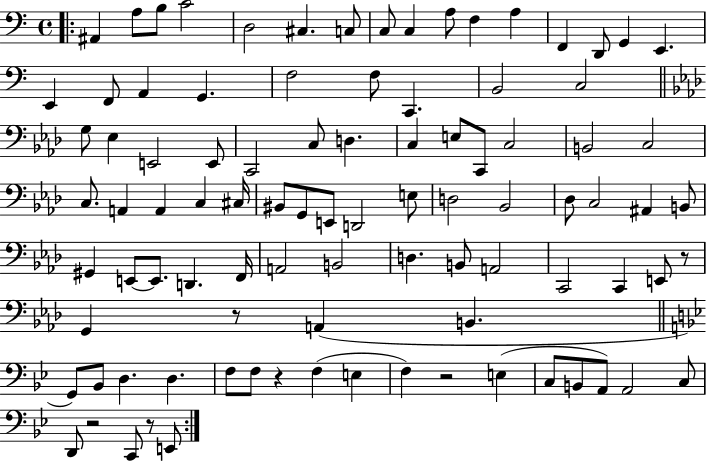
X:1
T:
M:C
L:1/8
K:C clef=bass
|: ^A,,2 =A, B, C4 | D,4 ^C,3 =C, | C, C,2 A, F,2 A,2 | F,,2 D,, G,,2 E,,3 |
E,,2 F,, A,,2 G,,3 | F,4 F, C,,3 | B,,4 C,4 ||
K:Fm clef=bass
G, E,2 =E,,4 =E,, | C,,4 C, =D,3 | C,2 =E, C,, C,4 | =B,,4 C,4 |
C,3/2 =A,,2 =A,,2 C,2 ^C,/2 | ^B,, G,, =E,, =D,,4 =E, | =D,4 B,,4 | D, C,4 ^A,,2 =B,, |
^G,,2 =E,,- =E,,3/2 =D,,3 F,,/2 | =A,,4 =B,,4 | =D,3 =B,, =A,,4 | C,,4 C,,2 =E,, z |
G,,2 z (=A,,2 =B,,3 ||
K:Bb clef=bass
G,,) B,, D,3 D,3 | F, F, z2 (F,2 =E,2 | F,2) z4 (=E,2 | C, =B,, A,,) A,,4 C, |
D,, z4 C,, z =E,, :|